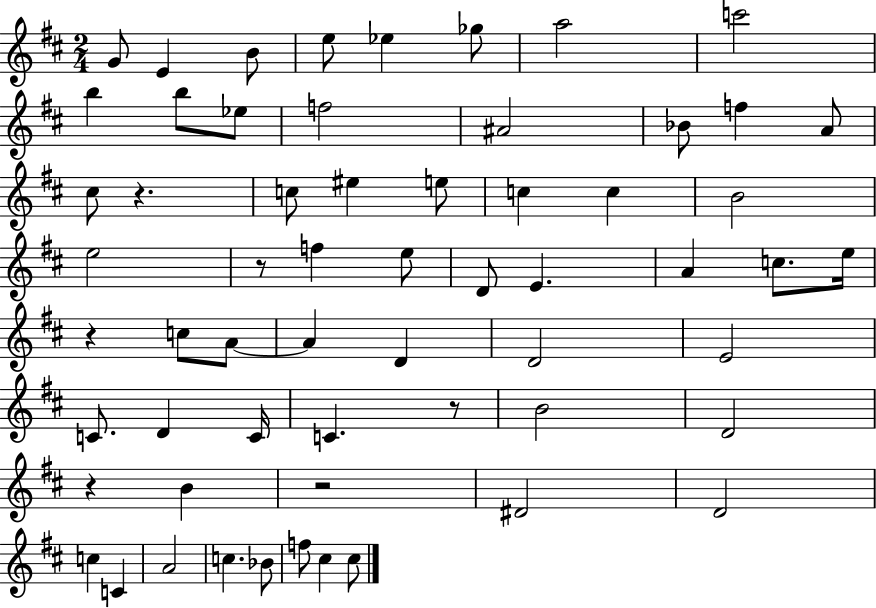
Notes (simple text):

G4/e E4/q B4/e E5/e Eb5/q Gb5/e A5/h C6/h B5/q B5/e Eb5/e F5/h A#4/h Bb4/e F5/q A4/e C#5/e R/q. C5/e E#5/q E5/e C5/q C5/q B4/h E5/h R/e F5/q E5/e D4/e E4/q. A4/q C5/e. E5/s R/q C5/e A4/e A4/q D4/q D4/h E4/h C4/e. D4/q C4/s C4/q. R/e B4/h D4/h R/q B4/q R/h D#4/h D4/h C5/q C4/q A4/h C5/q. Bb4/e F5/e C#5/q C#5/e